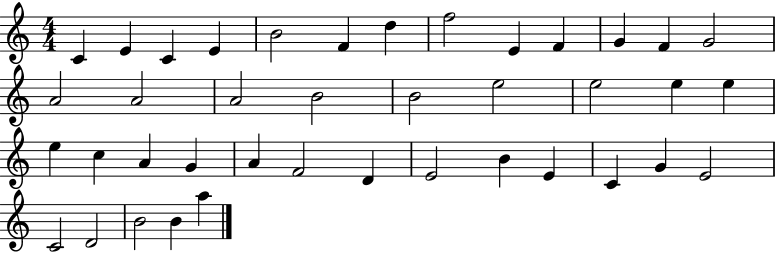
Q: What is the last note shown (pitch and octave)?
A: A5